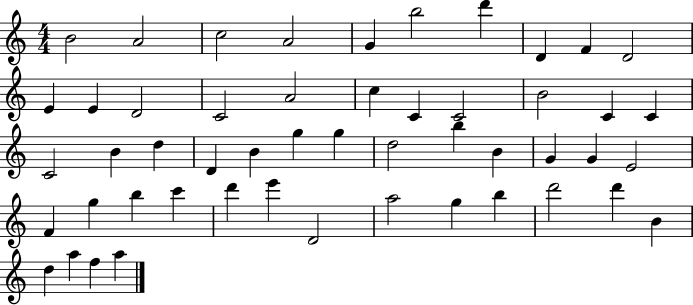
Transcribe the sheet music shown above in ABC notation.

X:1
T:
M:4/4
L:1/8
K:C
B4 A4 | c4 A4 | G2 b4 d'2 | D2 F2 D4 |
E2 E2 D4 | C4 A4 | c2 C2 C4 | B4 C2 C2 |
C4 B2 d2 | D2 B2 g2 g2 | d4 b2 B2 | G2 G2 E4 |
F2 g2 b2 c'2 | d'2 e'2 D4 | a4 g2 b2 | d'4 d'2 B2 |
d2 a2 f2 a2 |]